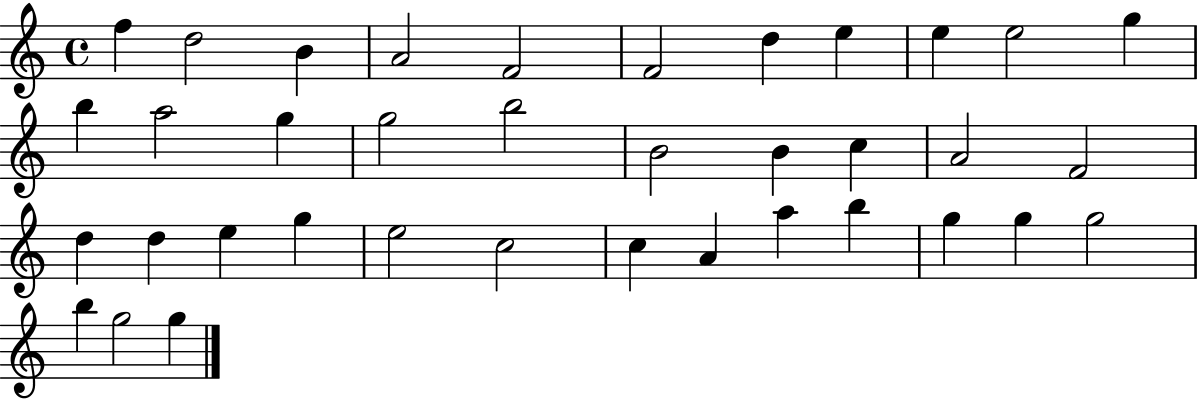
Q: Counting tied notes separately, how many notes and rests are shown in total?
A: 37